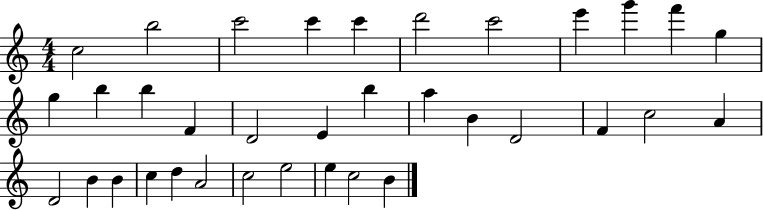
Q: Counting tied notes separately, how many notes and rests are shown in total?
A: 35